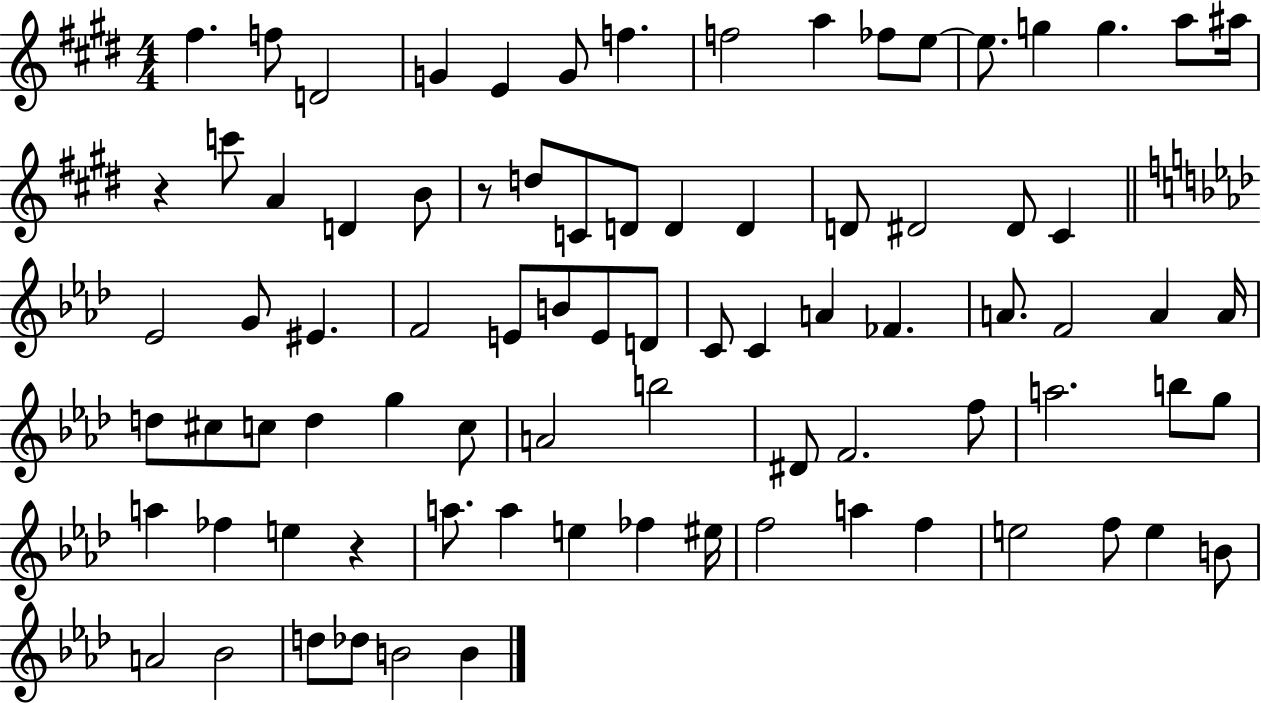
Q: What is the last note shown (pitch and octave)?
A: B4